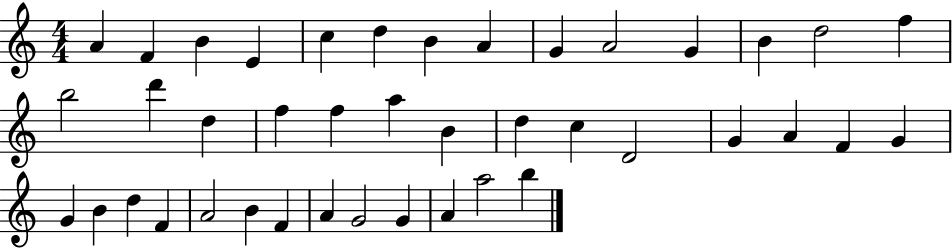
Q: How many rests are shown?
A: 0